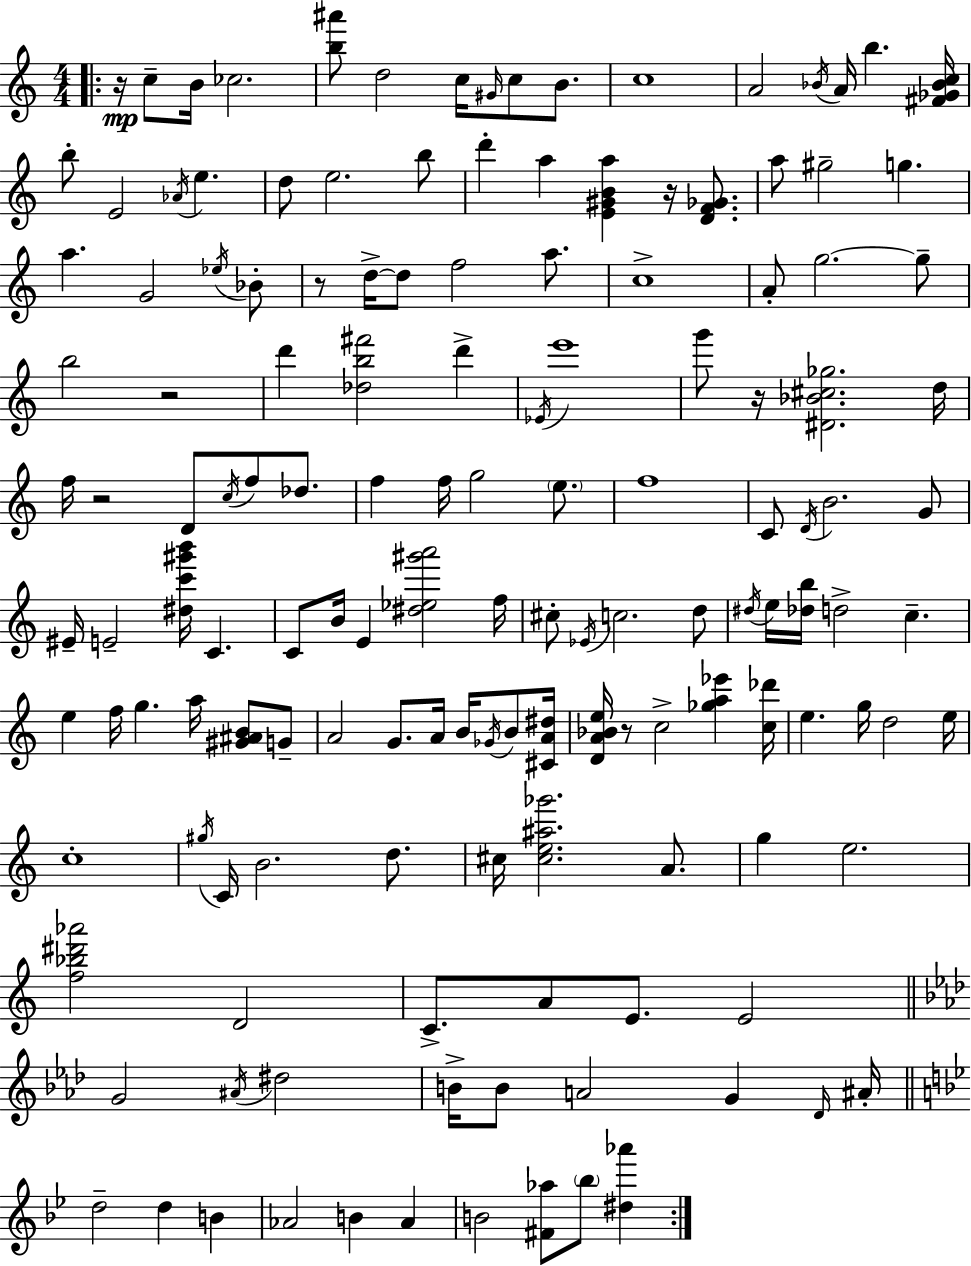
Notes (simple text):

R/s C5/e B4/s Cb5/h. [B5,A#6]/e D5/h C5/s {G#4/s} C5/e B4/e. C5/w A4/h {Bb4/s} A4/s B5/q. [F#4,Gb4,Bb4,C5]/s B5/e E4/h {Ab4/s} E5/q. D5/e E5/h. B5/e D6/q A5/q [E4,G#4,B4,A5]/q R/s [D4,F4,Gb4]/e. A5/e G#5/h G5/q. A5/q. G4/h {Eb5/s} Bb4/e R/e D5/s D5/e F5/h A5/e. C5/w A4/e G5/h. G5/e B5/h R/h D6/q [Db5,B5,F#6]/h D6/q {Eb4/s} E6/w G6/e R/s [D#4,Bb4,C#5,Gb5]/h. D5/s F5/s R/h D4/e {C5/s} F5/e Db5/e. F5/q F5/s G5/h E5/e. F5/w C4/e {D4/s} B4/h. G4/e E#4/s E4/h [D#5,C6,G#6,B6]/s C4/q. C4/e B4/s E4/q [D#5,Eb5,G#6,A6]/h F5/s C#5/e {Eb4/s} C5/h. D5/e {D#5/s} E5/s [Db5,B5]/s D5/h C5/q. E5/q F5/s G5/q. A5/s [G#4,A#4,B4]/e G4/e A4/h G4/e. A4/s B4/s {Gb4/s} B4/e [C#4,A4,D#5]/s [D4,A4,Bb4,E5]/s R/e C5/h [Gb5,A5,Eb6]/q [C5,Db6]/s E5/q. G5/s D5/h E5/s C5/w {G#5/s} C4/s B4/h. D5/e. C#5/s [C#5,E5,A#5,Gb6]/h. A4/e. G5/q E5/h. [F5,Bb5,D#6,Ab6]/h D4/h C4/e. A4/e E4/e. E4/h G4/h {A#4/s} D#5/h B4/s B4/e A4/h G4/q {Db4/s} A#4/s D5/h D5/q B4/q Ab4/h B4/q Ab4/q B4/h [F#4,Ab5]/e Bb5/e [D#5,Ab6]/q